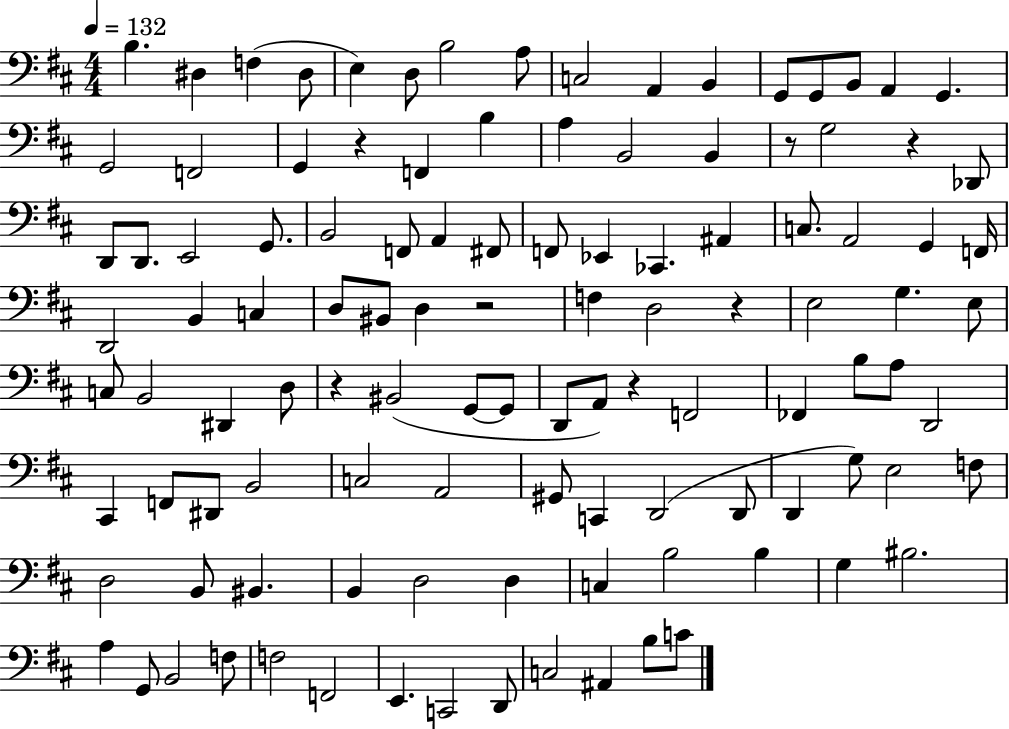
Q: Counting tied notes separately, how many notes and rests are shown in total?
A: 112